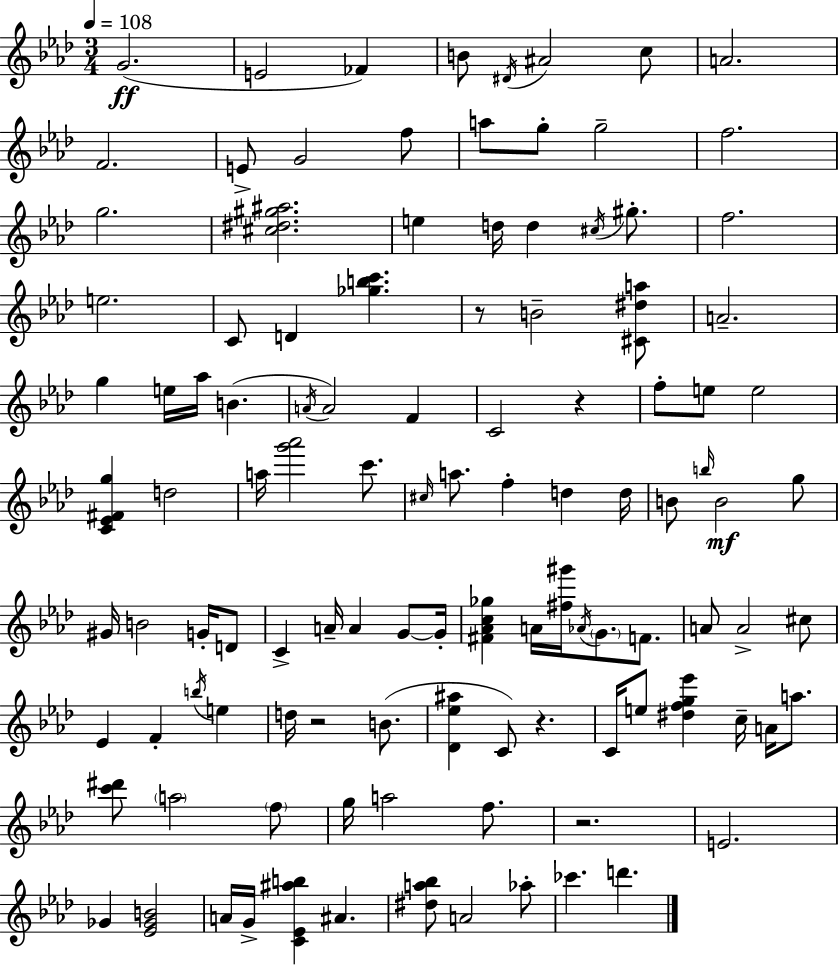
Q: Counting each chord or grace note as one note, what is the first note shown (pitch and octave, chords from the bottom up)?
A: G4